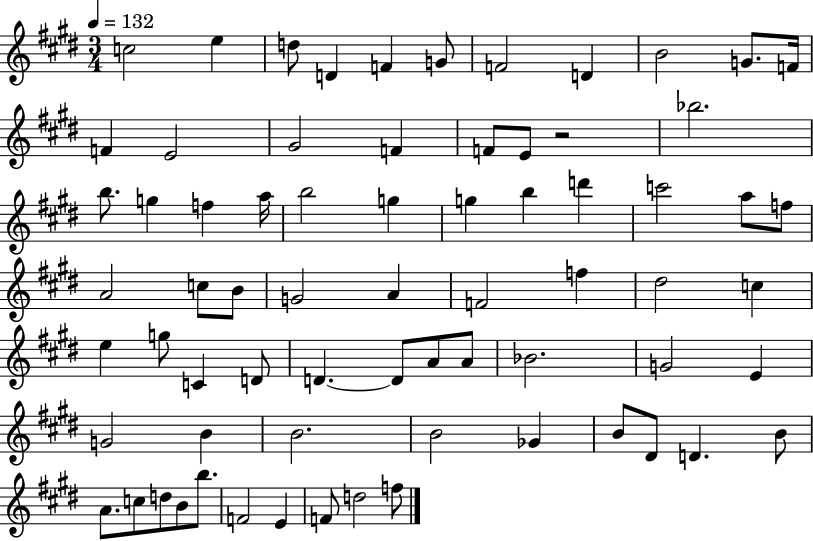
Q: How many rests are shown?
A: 1